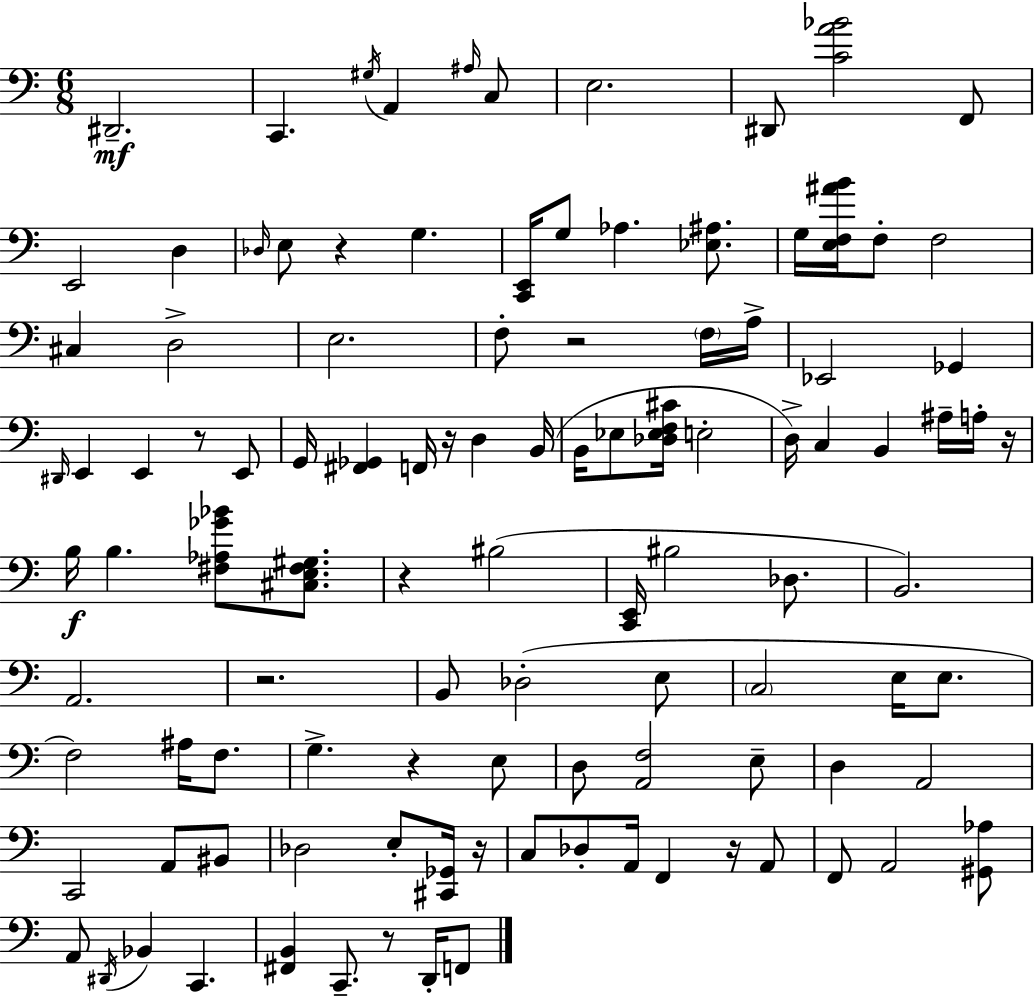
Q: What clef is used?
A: bass